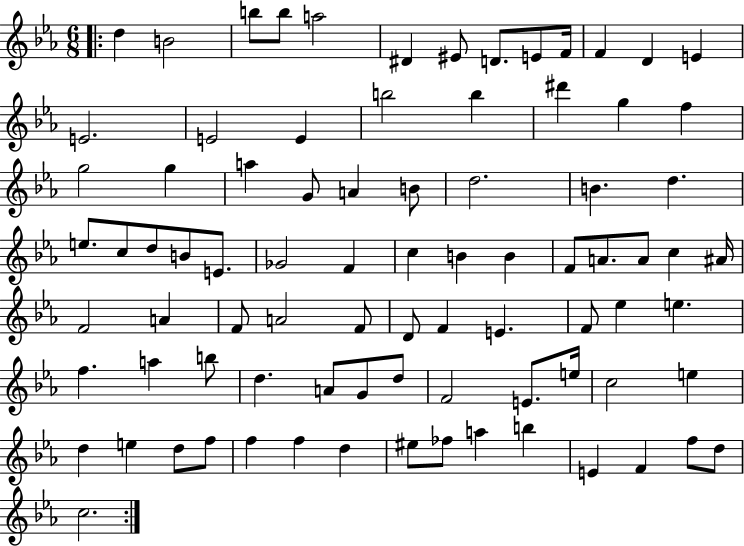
{
  \clef treble
  \numericTimeSignature
  \time 6/8
  \key ees \major
  \repeat volta 2 { \bar ".|:" d''4 b'2 | b''8 b''8 a''2 | dis'4 eis'8 d'8. e'8 f'16 | f'4 d'4 e'4 | \break e'2. | e'2 e'4 | b''2 b''4 | dis'''4 g''4 f''4 | \break g''2 g''4 | a''4 g'8 a'4 b'8 | d''2. | b'4. d''4. | \break e''8. c''8 d''8 b'8 e'8. | ges'2 f'4 | c''4 b'4 b'4 | f'8 a'8. a'8 c''4 ais'16 | \break f'2 a'4 | f'8 a'2 f'8 | d'8 f'4 e'4. | f'8 ees''4 e''4. | \break f''4. a''4 b''8 | d''4. a'8 g'8 d''8 | f'2 e'8. e''16 | c''2 e''4 | \break d''4 e''4 d''8 f''8 | f''4 f''4 d''4 | eis''8 fes''8 a''4 b''4 | e'4 f'4 f''8 d''8 | \break c''2. | }
}